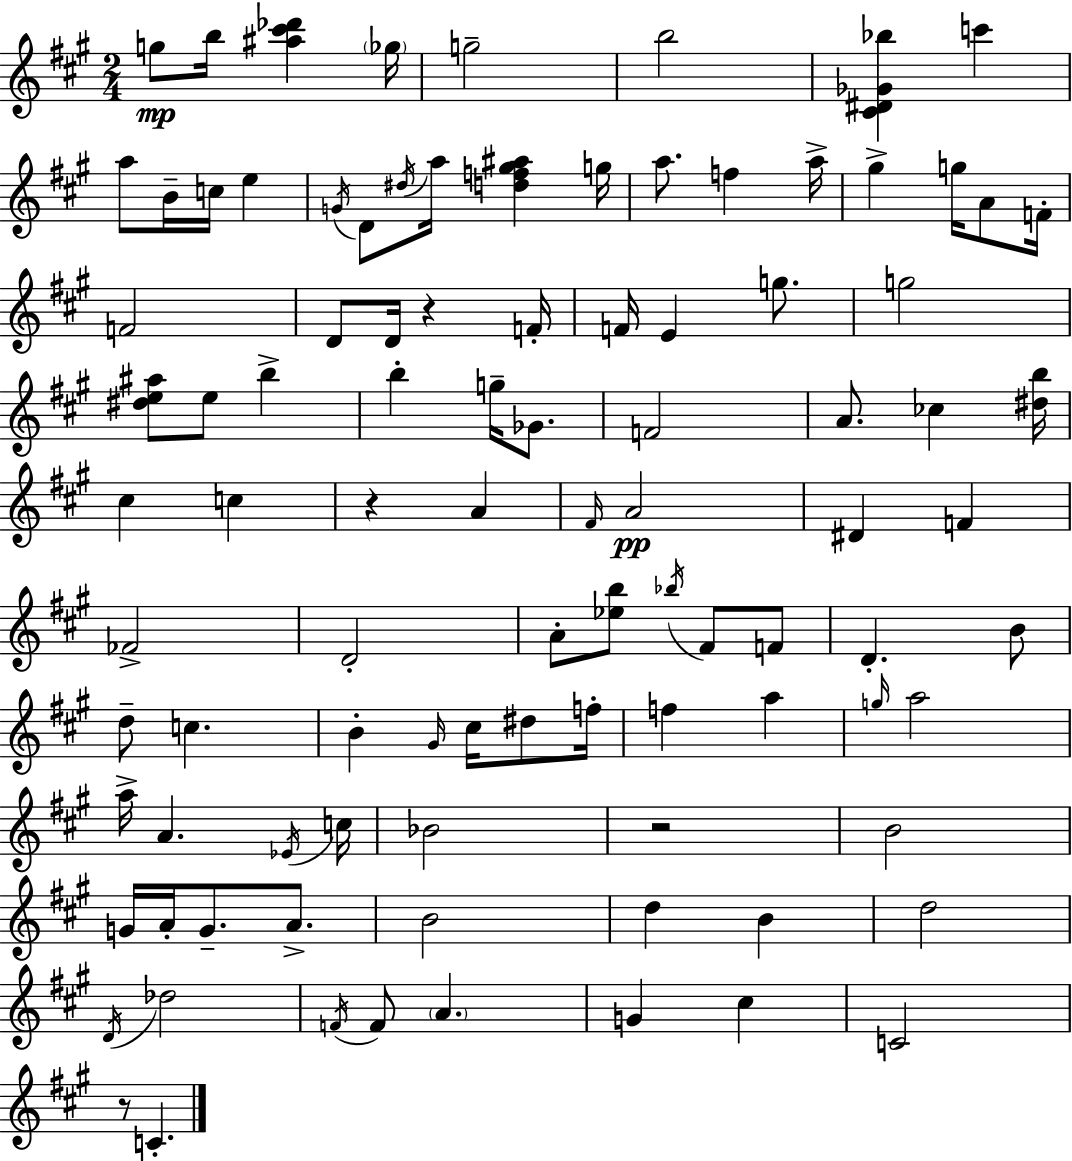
G5/e B5/s [A#5,C#6,Db6]/q Gb5/s G5/h B5/h [C#4,D#4,Gb4,Bb5]/q C6/q A5/e B4/s C5/s E5/q {G4/s} D4/e {D#5/s} A5/s [D5,F5,G#5,A#5]/q G5/s A5/e. F5/q A5/s G#5/q G5/s A4/e F4/s F4/h D4/e D4/s R/q F4/s F4/s E4/q G5/e. G5/h [D#5,E5,A#5]/e E5/e B5/q B5/q G5/s Gb4/e. F4/h A4/e. Cb5/q [D#5,B5]/s C#5/q C5/q R/q A4/q {F#4/s} A4/h D#4/q F4/q Fb4/h D4/h A4/e [Eb5,B5]/e {Bb5/s} F#4/e F4/e D4/q. B4/e D5/e C5/q. B4/q {G#4/s} C#5/s D#5/e F5/s F5/q A5/q {G5/s} A5/h A5/s A4/q. {Eb4/s} C5/s Bb4/h R/h B4/h G4/s A4/s G4/e. A4/e. B4/h D5/q B4/q D5/h {D4/s} Db5/h {F4/s} F4/e A4/q. G4/q C#5/q C4/h R/e C4/q.